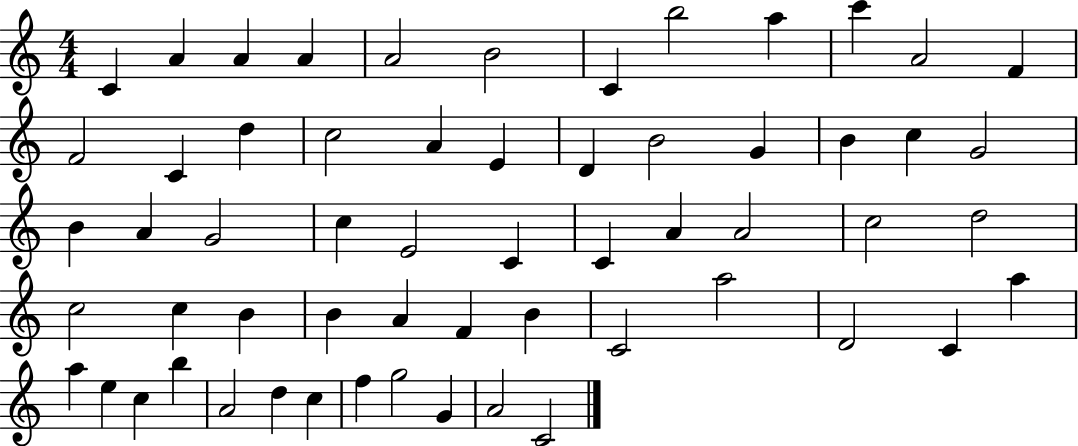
X:1
T:
M:4/4
L:1/8
K:C
C2 A2 A2 A2 | A4 B4 | C2 b4 a2 | c'2 A4 F2 |
F4 C2 d2 | c4 A2 E2 | D2 B4 G2 | B2 c2 G4 |
B2 A2 G4 | c2 E4 C2 | C2 A2 A4 | c4 d4 |
c4 c2 B2 | B2 A2 F2 B2 | C4 a4 | D4 C2 a2 |
a2 e2 c2 b2 | A4 d2 c2 | f2 g4 G2 | A4 C4 |]